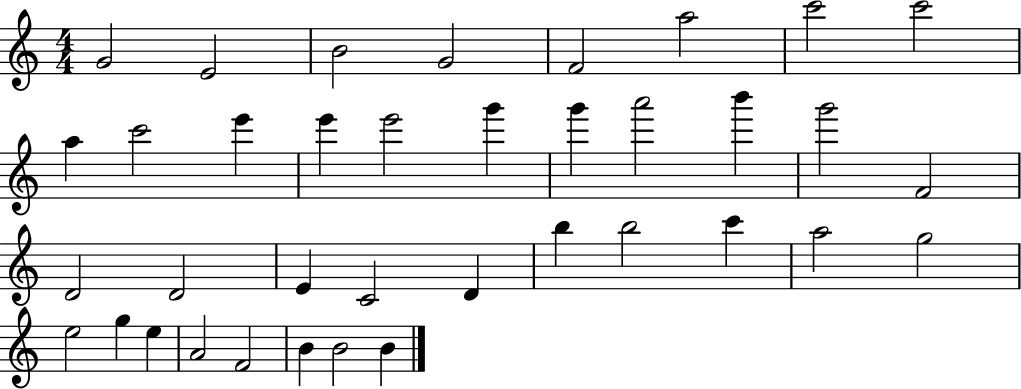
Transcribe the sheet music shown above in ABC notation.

X:1
T:
M:4/4
L:1/8
K:C
G4 E4 | B4 G4 | F4 a4 | c'4 c'4 |
a2 c'4 e'2 | e'2 e'4 g'2 | g'2 a'4 b'2 | g'4 F4 |
D4 D4 | E2 C4 D2 | b2 b4 c'2 | a4 g4 |
e4 g2 e2 | A4 F4 | B2 B4 B2 |]